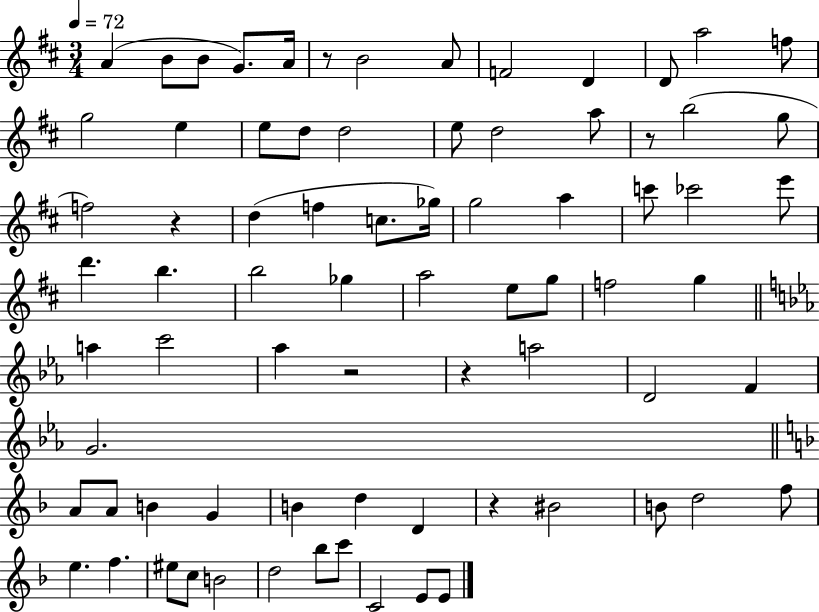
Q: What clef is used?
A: treble